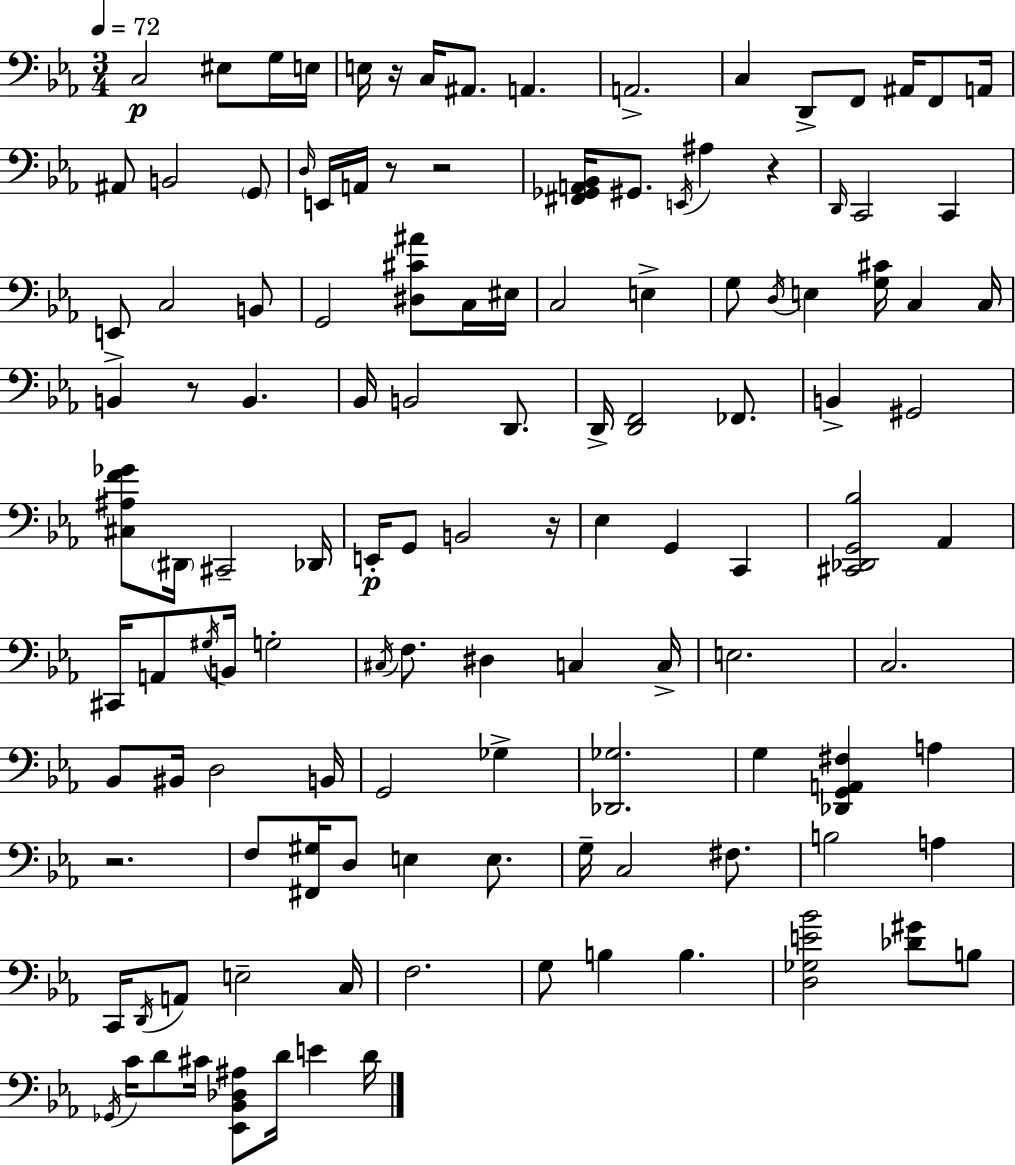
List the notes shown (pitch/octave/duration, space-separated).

C3/h E#3/e G3/s E3/s E3/s R/s C3/s A#2/e. A2/q. A2/h. C3/q D2/e F2/e A#2/s F2/e A2/s A#2/e B2/h G2/e {D3/s} E2/s A2/s R/e R/h [F#2,Gb2,A2,Bb2]/s G#2/e. {E2/s} A#3/q R/q {D2/s} C2/h C2/q E2/e C3/h B2/e G2/h [D#3,C#4,A#4]/e C3/s E#3/s C3/h E3/q G3/e {D3/s} E3/q [G3,C#4]/s C3/q C3/s B2/q R/e B2/q. Bb2/s B2/h D2/e. D2/s [D2,F2]/h Fb2/e. B2/q G#2/h [C#3,A#3,F4,Gb4]/e D#2/s C#2/h Db2/s E2/s G2/e B2/h R/s Eb3/q G2/q C2/q [C#2,Db2,G2,Bb3]/h Ab2/q C#2/s A2/e {G#3/s} B2/s G3/h {C#3/s} F3/e. D#3/q C3/q C3/s E3/h. C3/h. Bb2/e B#2/s D3/h B2/s G2/h Gb3/q [Db2,Gb3]/h. G3/q [Db2,G2,A2,F#3]/q A3/q R/h. F3/e [F#2,G#3]/s D3/e E3/q E3/e. G3/s C3/h F#3/e. B3/h A3/q C2/s {D2/s} A2/e E3/h C3/s F3/h. G3/e B3/q B3/q. [D3,Gb3,E4,Bb4]/h [Db4,G#4]/e B3/e {Gb2/s} C4/s D4/e C#4/s [Eb2,Bb2,Db3,A#3]/e D4/s E4/q D4/s